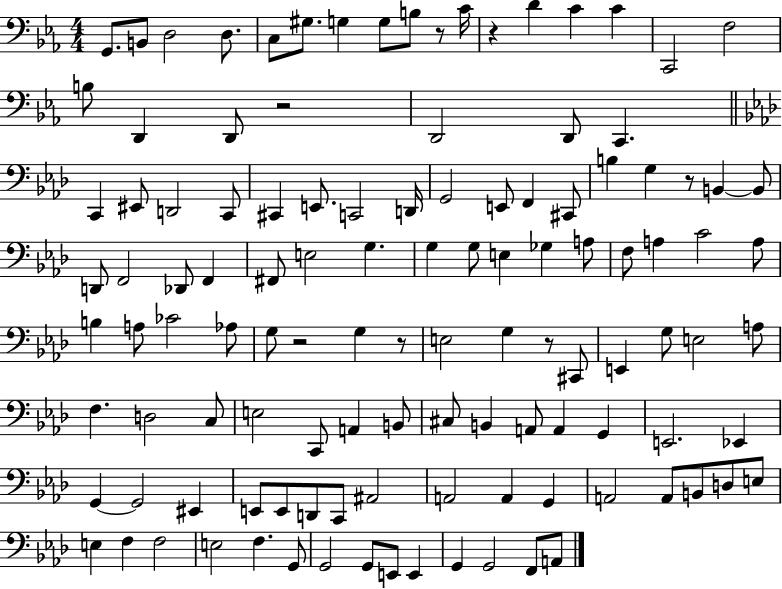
G2/e. B2/e D3/h D3/e. C3/e G#3/e. G3/q G3/e B3/e R/e C4/s R/q D4/q C4/q C4/q C2/h F3/h B3/e D2/q D2/e R/h D2/h D2/e C2/q. C2/q E#2/e D2/h C2/e C#2/q E2/e. C2/h D2/s G2/h E2/e F2/q C#2/e B3/q G3/q R/e B2/q B2/e D2/e F2/h Db2/e F2/q F#2/e E3/h G3/q. G3/q G3/e E3/q Gb3/q A3/e F3/e A3/q C4/h A3/e B3/q A3/e Cb4/h Ab3/e G3/e R/h G3/q R/e E3/h G3/q R/e C#2/e E2/q G3/e E3/h A3/e F3/q. D3/h C3/e E3/h C2/e A2/q B2/e C#3/e B2/q A2/e A2/q G2/q E2/h. Eb2/q G2/q G2/h E#2/q E2/e E2/e D2/e C2/e A#2/h A2/h A2/q G2/q A2/h A2/e B2/e D3/e E3/e E3/q F3/q F3/h E3/h F3/q. G2/e G2/h G2/e E2/e E2/q G2/q G2/h F2/e A2/e